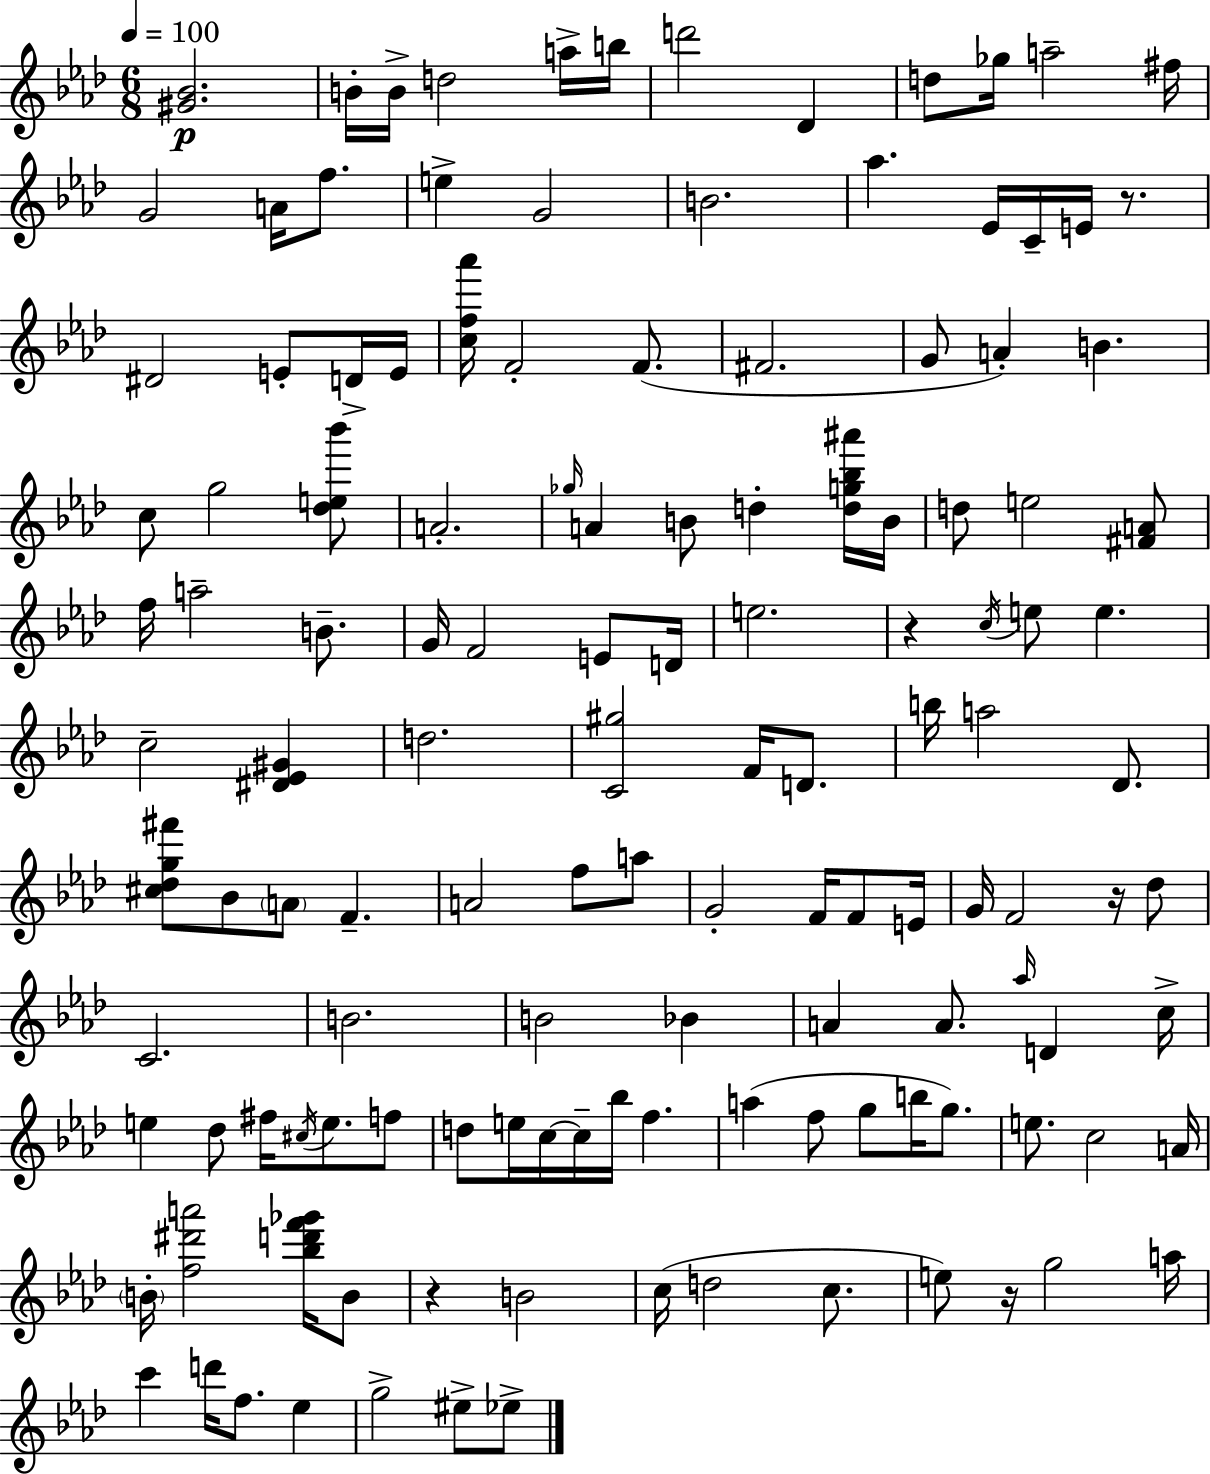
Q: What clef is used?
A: treble